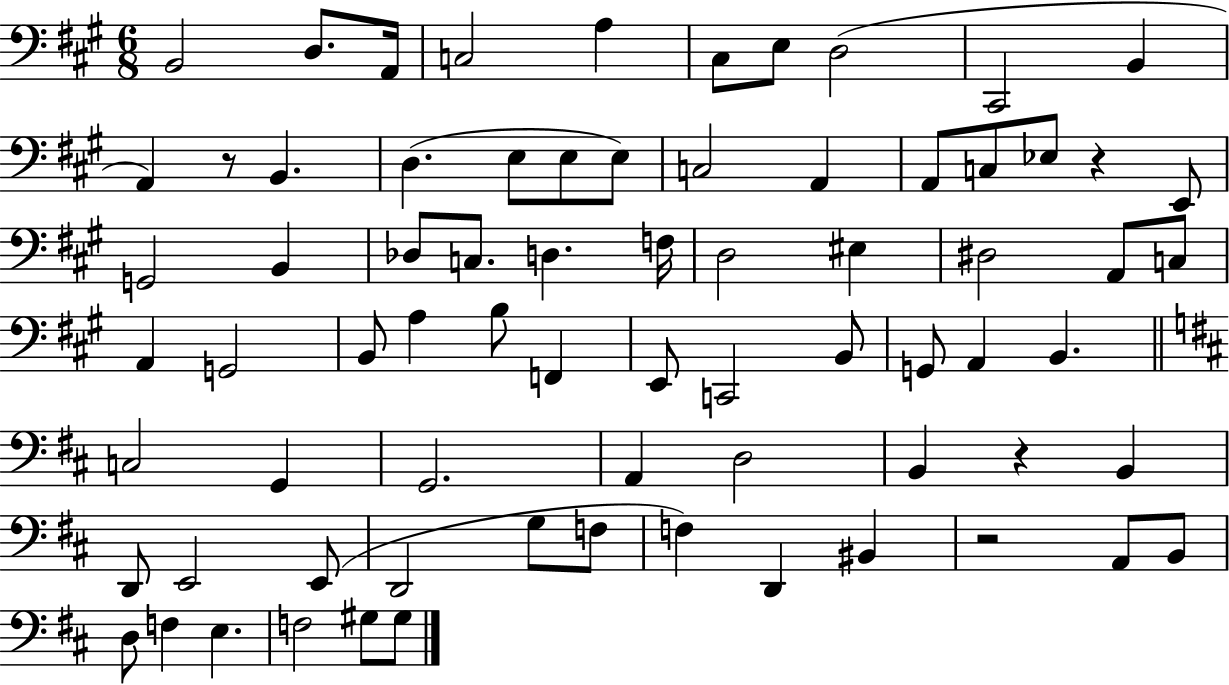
B2/h D3/e. A2/s C3/h A3/q C#3/e E3/e D3/h C#2/h B2/q A2/q R/e B2/q. D3/q. E3/e E3/e E3/e C3/h A2/q A2/e C3/e Eb3/e R/q E2/e G2/h B2/q Db3/e C3/e. D3/q. F3/s D3/h E#3/q D#3/h A2/e C3/e A2/q G2/h B2/e A3/q B3/e F2/q E2/e C2/h B2/e G2/e A2/q B2/q. C3/h G2/q G2/h. A2/q D3/h B2/q R/q B2/q D2/e E2/h E2/e D2/h G3/e F3/e F3/q D2/q B#2/q R/h A2/e B2/e D3/e F3/q E3/q. F3/h G#3/e G#3/e